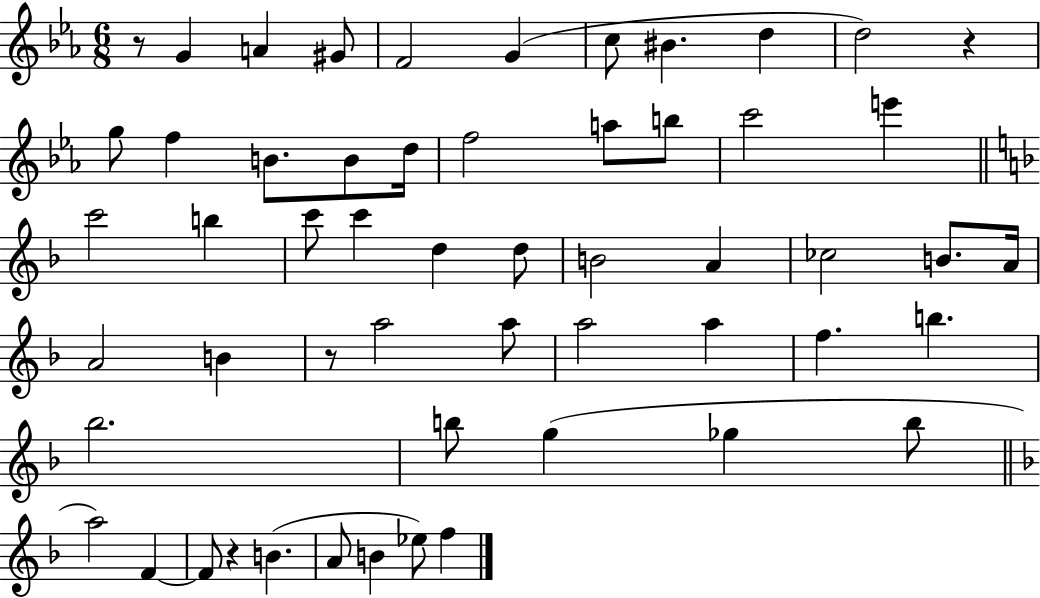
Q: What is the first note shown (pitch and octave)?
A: G4